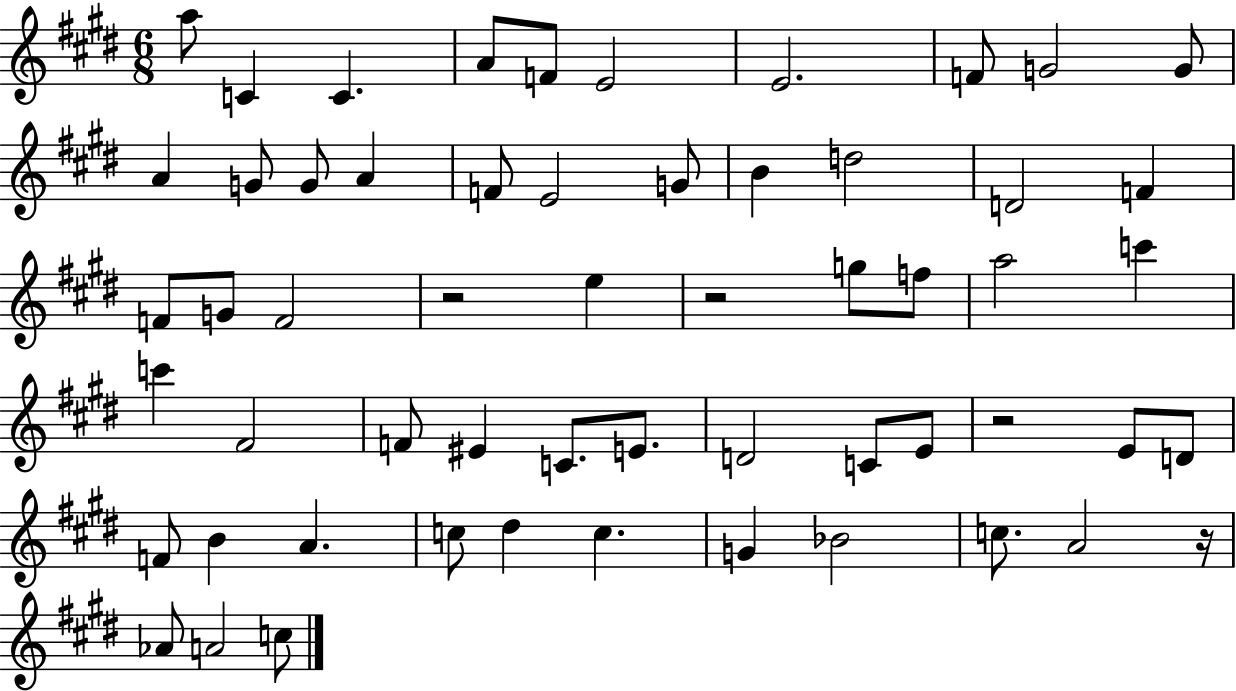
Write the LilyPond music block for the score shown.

{
  \clef treble
  \numericTimeSignature
  \time 6/8
  \key e \major
  a''8 c'4 c'4. | a'8 f'8 e'2 | e'2. | f'8 g'2 g'8 | \break a'4 g'8 g'8 a'4 | f'8 e'2 g'8 | b'4 d''2 | d'2 f'4 | \break f'8 g'8 f'2 | r2 e''4 | r2 g''8 f''8 | a''2 c'''4 | \break c'''4 fis'2 | f'8 eis'4 c'8. e'8. | d'2 c'8 e'8 | r2 e'8 d'8 | \break f'8 b'4 a'4. | c''8 dis''4 c''4. | g'4 bes'2 | c''8. a'2 r16 | \break aes'8 a'2 c''8 | \bar "|."
}